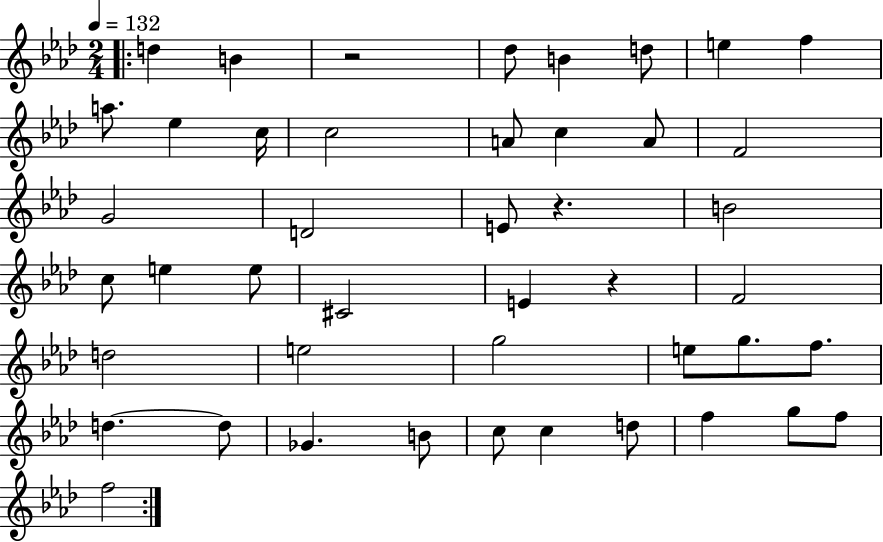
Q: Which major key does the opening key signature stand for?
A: Ab major